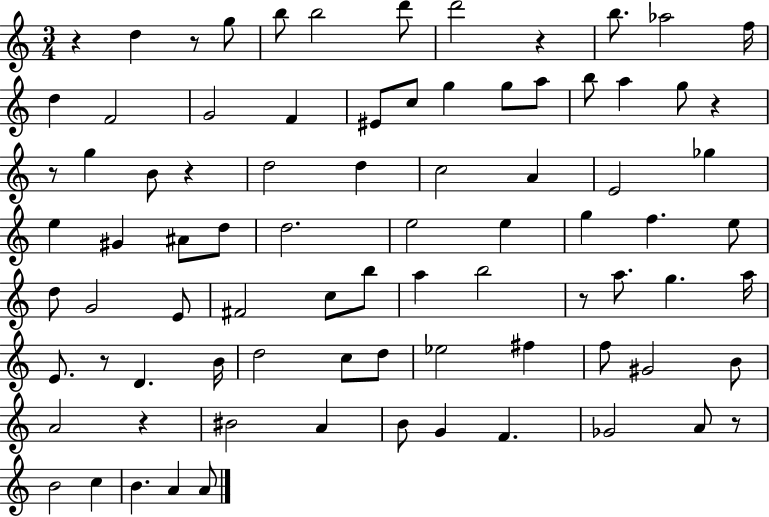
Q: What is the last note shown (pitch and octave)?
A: A4